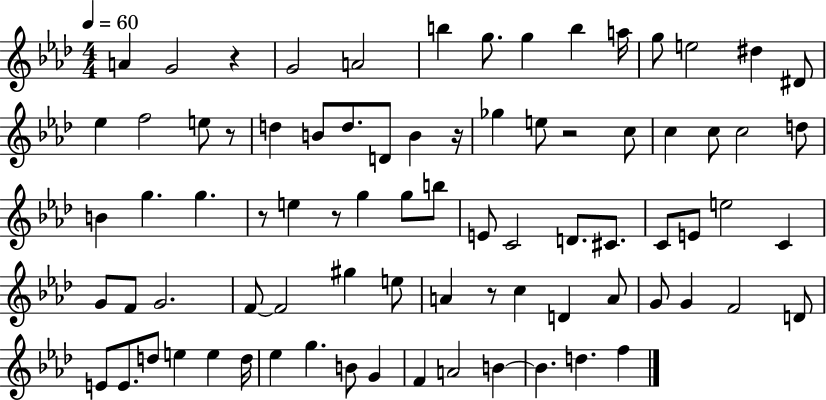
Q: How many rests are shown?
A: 7